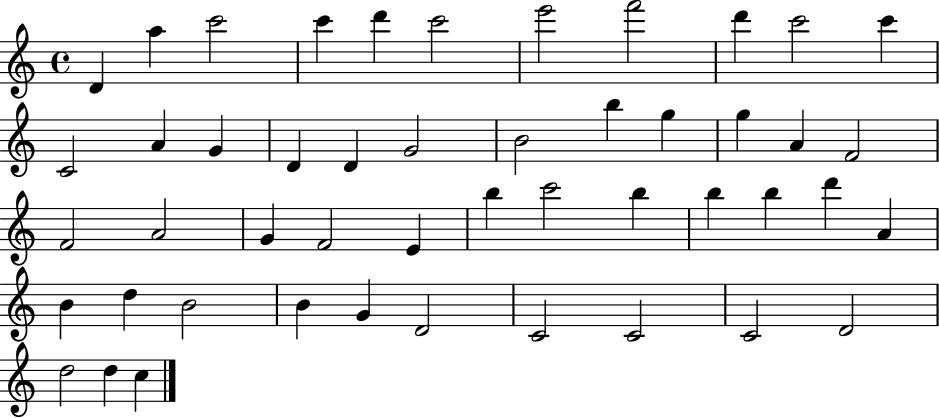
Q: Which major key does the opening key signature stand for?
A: C major